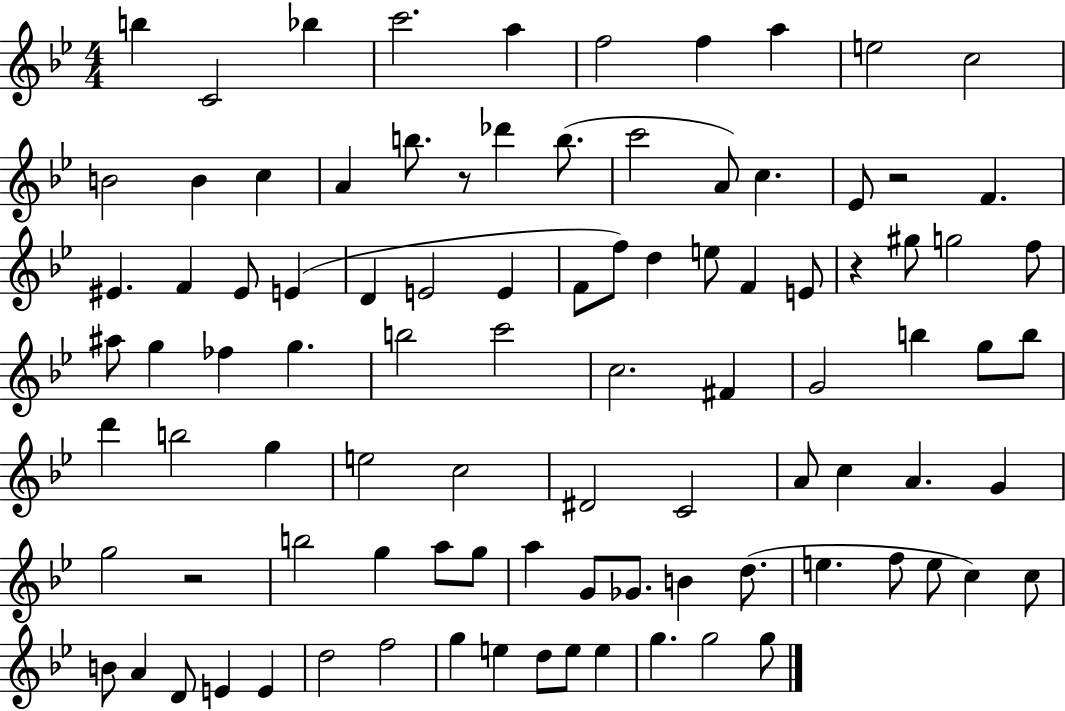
{
  \clef treble
  \numericTimeSignature
  \time 4/4
  \key bes \major
  b''4 c'2 bes''4 | c'''2. a''4 | f''2 f''4 a''4 | e''2 c''2 | \break b'2 b'4 c''4 | a'4 b''8. r8 des'''4 b''8.( | c'''2 a'8) c''4. | ees'8 r2 f'4. | \break eis'4. f'4 eis'8 e'4( | d'4 e'2 e'4 | f'8 f''8) d''4 e''8 f'4 e'8 | r4 gis''8 g''2 f''8 | \break ais''8 g''4 fes''4 g''4. | b''2 c'''2 | c''2. fis'4 | g'2 b''4 g''8 b''8 | \break d'''4 b''2 g''4 | e''2 c''2 | dis'2 c'2 | a'8 c''4 a'4. g'4 | \break g''2 r2 | b''2 g''4 a''8 g''8 | a''4 g'8 ges'8. b'4 d''8.( | e''4. f''8 e''8 c''4) c''8 | \break b'8 a'4 d'8 e'4 e'4 | d''2 f''2 | g''4 e''4 d''8 e''8 e''4 | g''4. g''2 g''8 | \break \bar "|."
}